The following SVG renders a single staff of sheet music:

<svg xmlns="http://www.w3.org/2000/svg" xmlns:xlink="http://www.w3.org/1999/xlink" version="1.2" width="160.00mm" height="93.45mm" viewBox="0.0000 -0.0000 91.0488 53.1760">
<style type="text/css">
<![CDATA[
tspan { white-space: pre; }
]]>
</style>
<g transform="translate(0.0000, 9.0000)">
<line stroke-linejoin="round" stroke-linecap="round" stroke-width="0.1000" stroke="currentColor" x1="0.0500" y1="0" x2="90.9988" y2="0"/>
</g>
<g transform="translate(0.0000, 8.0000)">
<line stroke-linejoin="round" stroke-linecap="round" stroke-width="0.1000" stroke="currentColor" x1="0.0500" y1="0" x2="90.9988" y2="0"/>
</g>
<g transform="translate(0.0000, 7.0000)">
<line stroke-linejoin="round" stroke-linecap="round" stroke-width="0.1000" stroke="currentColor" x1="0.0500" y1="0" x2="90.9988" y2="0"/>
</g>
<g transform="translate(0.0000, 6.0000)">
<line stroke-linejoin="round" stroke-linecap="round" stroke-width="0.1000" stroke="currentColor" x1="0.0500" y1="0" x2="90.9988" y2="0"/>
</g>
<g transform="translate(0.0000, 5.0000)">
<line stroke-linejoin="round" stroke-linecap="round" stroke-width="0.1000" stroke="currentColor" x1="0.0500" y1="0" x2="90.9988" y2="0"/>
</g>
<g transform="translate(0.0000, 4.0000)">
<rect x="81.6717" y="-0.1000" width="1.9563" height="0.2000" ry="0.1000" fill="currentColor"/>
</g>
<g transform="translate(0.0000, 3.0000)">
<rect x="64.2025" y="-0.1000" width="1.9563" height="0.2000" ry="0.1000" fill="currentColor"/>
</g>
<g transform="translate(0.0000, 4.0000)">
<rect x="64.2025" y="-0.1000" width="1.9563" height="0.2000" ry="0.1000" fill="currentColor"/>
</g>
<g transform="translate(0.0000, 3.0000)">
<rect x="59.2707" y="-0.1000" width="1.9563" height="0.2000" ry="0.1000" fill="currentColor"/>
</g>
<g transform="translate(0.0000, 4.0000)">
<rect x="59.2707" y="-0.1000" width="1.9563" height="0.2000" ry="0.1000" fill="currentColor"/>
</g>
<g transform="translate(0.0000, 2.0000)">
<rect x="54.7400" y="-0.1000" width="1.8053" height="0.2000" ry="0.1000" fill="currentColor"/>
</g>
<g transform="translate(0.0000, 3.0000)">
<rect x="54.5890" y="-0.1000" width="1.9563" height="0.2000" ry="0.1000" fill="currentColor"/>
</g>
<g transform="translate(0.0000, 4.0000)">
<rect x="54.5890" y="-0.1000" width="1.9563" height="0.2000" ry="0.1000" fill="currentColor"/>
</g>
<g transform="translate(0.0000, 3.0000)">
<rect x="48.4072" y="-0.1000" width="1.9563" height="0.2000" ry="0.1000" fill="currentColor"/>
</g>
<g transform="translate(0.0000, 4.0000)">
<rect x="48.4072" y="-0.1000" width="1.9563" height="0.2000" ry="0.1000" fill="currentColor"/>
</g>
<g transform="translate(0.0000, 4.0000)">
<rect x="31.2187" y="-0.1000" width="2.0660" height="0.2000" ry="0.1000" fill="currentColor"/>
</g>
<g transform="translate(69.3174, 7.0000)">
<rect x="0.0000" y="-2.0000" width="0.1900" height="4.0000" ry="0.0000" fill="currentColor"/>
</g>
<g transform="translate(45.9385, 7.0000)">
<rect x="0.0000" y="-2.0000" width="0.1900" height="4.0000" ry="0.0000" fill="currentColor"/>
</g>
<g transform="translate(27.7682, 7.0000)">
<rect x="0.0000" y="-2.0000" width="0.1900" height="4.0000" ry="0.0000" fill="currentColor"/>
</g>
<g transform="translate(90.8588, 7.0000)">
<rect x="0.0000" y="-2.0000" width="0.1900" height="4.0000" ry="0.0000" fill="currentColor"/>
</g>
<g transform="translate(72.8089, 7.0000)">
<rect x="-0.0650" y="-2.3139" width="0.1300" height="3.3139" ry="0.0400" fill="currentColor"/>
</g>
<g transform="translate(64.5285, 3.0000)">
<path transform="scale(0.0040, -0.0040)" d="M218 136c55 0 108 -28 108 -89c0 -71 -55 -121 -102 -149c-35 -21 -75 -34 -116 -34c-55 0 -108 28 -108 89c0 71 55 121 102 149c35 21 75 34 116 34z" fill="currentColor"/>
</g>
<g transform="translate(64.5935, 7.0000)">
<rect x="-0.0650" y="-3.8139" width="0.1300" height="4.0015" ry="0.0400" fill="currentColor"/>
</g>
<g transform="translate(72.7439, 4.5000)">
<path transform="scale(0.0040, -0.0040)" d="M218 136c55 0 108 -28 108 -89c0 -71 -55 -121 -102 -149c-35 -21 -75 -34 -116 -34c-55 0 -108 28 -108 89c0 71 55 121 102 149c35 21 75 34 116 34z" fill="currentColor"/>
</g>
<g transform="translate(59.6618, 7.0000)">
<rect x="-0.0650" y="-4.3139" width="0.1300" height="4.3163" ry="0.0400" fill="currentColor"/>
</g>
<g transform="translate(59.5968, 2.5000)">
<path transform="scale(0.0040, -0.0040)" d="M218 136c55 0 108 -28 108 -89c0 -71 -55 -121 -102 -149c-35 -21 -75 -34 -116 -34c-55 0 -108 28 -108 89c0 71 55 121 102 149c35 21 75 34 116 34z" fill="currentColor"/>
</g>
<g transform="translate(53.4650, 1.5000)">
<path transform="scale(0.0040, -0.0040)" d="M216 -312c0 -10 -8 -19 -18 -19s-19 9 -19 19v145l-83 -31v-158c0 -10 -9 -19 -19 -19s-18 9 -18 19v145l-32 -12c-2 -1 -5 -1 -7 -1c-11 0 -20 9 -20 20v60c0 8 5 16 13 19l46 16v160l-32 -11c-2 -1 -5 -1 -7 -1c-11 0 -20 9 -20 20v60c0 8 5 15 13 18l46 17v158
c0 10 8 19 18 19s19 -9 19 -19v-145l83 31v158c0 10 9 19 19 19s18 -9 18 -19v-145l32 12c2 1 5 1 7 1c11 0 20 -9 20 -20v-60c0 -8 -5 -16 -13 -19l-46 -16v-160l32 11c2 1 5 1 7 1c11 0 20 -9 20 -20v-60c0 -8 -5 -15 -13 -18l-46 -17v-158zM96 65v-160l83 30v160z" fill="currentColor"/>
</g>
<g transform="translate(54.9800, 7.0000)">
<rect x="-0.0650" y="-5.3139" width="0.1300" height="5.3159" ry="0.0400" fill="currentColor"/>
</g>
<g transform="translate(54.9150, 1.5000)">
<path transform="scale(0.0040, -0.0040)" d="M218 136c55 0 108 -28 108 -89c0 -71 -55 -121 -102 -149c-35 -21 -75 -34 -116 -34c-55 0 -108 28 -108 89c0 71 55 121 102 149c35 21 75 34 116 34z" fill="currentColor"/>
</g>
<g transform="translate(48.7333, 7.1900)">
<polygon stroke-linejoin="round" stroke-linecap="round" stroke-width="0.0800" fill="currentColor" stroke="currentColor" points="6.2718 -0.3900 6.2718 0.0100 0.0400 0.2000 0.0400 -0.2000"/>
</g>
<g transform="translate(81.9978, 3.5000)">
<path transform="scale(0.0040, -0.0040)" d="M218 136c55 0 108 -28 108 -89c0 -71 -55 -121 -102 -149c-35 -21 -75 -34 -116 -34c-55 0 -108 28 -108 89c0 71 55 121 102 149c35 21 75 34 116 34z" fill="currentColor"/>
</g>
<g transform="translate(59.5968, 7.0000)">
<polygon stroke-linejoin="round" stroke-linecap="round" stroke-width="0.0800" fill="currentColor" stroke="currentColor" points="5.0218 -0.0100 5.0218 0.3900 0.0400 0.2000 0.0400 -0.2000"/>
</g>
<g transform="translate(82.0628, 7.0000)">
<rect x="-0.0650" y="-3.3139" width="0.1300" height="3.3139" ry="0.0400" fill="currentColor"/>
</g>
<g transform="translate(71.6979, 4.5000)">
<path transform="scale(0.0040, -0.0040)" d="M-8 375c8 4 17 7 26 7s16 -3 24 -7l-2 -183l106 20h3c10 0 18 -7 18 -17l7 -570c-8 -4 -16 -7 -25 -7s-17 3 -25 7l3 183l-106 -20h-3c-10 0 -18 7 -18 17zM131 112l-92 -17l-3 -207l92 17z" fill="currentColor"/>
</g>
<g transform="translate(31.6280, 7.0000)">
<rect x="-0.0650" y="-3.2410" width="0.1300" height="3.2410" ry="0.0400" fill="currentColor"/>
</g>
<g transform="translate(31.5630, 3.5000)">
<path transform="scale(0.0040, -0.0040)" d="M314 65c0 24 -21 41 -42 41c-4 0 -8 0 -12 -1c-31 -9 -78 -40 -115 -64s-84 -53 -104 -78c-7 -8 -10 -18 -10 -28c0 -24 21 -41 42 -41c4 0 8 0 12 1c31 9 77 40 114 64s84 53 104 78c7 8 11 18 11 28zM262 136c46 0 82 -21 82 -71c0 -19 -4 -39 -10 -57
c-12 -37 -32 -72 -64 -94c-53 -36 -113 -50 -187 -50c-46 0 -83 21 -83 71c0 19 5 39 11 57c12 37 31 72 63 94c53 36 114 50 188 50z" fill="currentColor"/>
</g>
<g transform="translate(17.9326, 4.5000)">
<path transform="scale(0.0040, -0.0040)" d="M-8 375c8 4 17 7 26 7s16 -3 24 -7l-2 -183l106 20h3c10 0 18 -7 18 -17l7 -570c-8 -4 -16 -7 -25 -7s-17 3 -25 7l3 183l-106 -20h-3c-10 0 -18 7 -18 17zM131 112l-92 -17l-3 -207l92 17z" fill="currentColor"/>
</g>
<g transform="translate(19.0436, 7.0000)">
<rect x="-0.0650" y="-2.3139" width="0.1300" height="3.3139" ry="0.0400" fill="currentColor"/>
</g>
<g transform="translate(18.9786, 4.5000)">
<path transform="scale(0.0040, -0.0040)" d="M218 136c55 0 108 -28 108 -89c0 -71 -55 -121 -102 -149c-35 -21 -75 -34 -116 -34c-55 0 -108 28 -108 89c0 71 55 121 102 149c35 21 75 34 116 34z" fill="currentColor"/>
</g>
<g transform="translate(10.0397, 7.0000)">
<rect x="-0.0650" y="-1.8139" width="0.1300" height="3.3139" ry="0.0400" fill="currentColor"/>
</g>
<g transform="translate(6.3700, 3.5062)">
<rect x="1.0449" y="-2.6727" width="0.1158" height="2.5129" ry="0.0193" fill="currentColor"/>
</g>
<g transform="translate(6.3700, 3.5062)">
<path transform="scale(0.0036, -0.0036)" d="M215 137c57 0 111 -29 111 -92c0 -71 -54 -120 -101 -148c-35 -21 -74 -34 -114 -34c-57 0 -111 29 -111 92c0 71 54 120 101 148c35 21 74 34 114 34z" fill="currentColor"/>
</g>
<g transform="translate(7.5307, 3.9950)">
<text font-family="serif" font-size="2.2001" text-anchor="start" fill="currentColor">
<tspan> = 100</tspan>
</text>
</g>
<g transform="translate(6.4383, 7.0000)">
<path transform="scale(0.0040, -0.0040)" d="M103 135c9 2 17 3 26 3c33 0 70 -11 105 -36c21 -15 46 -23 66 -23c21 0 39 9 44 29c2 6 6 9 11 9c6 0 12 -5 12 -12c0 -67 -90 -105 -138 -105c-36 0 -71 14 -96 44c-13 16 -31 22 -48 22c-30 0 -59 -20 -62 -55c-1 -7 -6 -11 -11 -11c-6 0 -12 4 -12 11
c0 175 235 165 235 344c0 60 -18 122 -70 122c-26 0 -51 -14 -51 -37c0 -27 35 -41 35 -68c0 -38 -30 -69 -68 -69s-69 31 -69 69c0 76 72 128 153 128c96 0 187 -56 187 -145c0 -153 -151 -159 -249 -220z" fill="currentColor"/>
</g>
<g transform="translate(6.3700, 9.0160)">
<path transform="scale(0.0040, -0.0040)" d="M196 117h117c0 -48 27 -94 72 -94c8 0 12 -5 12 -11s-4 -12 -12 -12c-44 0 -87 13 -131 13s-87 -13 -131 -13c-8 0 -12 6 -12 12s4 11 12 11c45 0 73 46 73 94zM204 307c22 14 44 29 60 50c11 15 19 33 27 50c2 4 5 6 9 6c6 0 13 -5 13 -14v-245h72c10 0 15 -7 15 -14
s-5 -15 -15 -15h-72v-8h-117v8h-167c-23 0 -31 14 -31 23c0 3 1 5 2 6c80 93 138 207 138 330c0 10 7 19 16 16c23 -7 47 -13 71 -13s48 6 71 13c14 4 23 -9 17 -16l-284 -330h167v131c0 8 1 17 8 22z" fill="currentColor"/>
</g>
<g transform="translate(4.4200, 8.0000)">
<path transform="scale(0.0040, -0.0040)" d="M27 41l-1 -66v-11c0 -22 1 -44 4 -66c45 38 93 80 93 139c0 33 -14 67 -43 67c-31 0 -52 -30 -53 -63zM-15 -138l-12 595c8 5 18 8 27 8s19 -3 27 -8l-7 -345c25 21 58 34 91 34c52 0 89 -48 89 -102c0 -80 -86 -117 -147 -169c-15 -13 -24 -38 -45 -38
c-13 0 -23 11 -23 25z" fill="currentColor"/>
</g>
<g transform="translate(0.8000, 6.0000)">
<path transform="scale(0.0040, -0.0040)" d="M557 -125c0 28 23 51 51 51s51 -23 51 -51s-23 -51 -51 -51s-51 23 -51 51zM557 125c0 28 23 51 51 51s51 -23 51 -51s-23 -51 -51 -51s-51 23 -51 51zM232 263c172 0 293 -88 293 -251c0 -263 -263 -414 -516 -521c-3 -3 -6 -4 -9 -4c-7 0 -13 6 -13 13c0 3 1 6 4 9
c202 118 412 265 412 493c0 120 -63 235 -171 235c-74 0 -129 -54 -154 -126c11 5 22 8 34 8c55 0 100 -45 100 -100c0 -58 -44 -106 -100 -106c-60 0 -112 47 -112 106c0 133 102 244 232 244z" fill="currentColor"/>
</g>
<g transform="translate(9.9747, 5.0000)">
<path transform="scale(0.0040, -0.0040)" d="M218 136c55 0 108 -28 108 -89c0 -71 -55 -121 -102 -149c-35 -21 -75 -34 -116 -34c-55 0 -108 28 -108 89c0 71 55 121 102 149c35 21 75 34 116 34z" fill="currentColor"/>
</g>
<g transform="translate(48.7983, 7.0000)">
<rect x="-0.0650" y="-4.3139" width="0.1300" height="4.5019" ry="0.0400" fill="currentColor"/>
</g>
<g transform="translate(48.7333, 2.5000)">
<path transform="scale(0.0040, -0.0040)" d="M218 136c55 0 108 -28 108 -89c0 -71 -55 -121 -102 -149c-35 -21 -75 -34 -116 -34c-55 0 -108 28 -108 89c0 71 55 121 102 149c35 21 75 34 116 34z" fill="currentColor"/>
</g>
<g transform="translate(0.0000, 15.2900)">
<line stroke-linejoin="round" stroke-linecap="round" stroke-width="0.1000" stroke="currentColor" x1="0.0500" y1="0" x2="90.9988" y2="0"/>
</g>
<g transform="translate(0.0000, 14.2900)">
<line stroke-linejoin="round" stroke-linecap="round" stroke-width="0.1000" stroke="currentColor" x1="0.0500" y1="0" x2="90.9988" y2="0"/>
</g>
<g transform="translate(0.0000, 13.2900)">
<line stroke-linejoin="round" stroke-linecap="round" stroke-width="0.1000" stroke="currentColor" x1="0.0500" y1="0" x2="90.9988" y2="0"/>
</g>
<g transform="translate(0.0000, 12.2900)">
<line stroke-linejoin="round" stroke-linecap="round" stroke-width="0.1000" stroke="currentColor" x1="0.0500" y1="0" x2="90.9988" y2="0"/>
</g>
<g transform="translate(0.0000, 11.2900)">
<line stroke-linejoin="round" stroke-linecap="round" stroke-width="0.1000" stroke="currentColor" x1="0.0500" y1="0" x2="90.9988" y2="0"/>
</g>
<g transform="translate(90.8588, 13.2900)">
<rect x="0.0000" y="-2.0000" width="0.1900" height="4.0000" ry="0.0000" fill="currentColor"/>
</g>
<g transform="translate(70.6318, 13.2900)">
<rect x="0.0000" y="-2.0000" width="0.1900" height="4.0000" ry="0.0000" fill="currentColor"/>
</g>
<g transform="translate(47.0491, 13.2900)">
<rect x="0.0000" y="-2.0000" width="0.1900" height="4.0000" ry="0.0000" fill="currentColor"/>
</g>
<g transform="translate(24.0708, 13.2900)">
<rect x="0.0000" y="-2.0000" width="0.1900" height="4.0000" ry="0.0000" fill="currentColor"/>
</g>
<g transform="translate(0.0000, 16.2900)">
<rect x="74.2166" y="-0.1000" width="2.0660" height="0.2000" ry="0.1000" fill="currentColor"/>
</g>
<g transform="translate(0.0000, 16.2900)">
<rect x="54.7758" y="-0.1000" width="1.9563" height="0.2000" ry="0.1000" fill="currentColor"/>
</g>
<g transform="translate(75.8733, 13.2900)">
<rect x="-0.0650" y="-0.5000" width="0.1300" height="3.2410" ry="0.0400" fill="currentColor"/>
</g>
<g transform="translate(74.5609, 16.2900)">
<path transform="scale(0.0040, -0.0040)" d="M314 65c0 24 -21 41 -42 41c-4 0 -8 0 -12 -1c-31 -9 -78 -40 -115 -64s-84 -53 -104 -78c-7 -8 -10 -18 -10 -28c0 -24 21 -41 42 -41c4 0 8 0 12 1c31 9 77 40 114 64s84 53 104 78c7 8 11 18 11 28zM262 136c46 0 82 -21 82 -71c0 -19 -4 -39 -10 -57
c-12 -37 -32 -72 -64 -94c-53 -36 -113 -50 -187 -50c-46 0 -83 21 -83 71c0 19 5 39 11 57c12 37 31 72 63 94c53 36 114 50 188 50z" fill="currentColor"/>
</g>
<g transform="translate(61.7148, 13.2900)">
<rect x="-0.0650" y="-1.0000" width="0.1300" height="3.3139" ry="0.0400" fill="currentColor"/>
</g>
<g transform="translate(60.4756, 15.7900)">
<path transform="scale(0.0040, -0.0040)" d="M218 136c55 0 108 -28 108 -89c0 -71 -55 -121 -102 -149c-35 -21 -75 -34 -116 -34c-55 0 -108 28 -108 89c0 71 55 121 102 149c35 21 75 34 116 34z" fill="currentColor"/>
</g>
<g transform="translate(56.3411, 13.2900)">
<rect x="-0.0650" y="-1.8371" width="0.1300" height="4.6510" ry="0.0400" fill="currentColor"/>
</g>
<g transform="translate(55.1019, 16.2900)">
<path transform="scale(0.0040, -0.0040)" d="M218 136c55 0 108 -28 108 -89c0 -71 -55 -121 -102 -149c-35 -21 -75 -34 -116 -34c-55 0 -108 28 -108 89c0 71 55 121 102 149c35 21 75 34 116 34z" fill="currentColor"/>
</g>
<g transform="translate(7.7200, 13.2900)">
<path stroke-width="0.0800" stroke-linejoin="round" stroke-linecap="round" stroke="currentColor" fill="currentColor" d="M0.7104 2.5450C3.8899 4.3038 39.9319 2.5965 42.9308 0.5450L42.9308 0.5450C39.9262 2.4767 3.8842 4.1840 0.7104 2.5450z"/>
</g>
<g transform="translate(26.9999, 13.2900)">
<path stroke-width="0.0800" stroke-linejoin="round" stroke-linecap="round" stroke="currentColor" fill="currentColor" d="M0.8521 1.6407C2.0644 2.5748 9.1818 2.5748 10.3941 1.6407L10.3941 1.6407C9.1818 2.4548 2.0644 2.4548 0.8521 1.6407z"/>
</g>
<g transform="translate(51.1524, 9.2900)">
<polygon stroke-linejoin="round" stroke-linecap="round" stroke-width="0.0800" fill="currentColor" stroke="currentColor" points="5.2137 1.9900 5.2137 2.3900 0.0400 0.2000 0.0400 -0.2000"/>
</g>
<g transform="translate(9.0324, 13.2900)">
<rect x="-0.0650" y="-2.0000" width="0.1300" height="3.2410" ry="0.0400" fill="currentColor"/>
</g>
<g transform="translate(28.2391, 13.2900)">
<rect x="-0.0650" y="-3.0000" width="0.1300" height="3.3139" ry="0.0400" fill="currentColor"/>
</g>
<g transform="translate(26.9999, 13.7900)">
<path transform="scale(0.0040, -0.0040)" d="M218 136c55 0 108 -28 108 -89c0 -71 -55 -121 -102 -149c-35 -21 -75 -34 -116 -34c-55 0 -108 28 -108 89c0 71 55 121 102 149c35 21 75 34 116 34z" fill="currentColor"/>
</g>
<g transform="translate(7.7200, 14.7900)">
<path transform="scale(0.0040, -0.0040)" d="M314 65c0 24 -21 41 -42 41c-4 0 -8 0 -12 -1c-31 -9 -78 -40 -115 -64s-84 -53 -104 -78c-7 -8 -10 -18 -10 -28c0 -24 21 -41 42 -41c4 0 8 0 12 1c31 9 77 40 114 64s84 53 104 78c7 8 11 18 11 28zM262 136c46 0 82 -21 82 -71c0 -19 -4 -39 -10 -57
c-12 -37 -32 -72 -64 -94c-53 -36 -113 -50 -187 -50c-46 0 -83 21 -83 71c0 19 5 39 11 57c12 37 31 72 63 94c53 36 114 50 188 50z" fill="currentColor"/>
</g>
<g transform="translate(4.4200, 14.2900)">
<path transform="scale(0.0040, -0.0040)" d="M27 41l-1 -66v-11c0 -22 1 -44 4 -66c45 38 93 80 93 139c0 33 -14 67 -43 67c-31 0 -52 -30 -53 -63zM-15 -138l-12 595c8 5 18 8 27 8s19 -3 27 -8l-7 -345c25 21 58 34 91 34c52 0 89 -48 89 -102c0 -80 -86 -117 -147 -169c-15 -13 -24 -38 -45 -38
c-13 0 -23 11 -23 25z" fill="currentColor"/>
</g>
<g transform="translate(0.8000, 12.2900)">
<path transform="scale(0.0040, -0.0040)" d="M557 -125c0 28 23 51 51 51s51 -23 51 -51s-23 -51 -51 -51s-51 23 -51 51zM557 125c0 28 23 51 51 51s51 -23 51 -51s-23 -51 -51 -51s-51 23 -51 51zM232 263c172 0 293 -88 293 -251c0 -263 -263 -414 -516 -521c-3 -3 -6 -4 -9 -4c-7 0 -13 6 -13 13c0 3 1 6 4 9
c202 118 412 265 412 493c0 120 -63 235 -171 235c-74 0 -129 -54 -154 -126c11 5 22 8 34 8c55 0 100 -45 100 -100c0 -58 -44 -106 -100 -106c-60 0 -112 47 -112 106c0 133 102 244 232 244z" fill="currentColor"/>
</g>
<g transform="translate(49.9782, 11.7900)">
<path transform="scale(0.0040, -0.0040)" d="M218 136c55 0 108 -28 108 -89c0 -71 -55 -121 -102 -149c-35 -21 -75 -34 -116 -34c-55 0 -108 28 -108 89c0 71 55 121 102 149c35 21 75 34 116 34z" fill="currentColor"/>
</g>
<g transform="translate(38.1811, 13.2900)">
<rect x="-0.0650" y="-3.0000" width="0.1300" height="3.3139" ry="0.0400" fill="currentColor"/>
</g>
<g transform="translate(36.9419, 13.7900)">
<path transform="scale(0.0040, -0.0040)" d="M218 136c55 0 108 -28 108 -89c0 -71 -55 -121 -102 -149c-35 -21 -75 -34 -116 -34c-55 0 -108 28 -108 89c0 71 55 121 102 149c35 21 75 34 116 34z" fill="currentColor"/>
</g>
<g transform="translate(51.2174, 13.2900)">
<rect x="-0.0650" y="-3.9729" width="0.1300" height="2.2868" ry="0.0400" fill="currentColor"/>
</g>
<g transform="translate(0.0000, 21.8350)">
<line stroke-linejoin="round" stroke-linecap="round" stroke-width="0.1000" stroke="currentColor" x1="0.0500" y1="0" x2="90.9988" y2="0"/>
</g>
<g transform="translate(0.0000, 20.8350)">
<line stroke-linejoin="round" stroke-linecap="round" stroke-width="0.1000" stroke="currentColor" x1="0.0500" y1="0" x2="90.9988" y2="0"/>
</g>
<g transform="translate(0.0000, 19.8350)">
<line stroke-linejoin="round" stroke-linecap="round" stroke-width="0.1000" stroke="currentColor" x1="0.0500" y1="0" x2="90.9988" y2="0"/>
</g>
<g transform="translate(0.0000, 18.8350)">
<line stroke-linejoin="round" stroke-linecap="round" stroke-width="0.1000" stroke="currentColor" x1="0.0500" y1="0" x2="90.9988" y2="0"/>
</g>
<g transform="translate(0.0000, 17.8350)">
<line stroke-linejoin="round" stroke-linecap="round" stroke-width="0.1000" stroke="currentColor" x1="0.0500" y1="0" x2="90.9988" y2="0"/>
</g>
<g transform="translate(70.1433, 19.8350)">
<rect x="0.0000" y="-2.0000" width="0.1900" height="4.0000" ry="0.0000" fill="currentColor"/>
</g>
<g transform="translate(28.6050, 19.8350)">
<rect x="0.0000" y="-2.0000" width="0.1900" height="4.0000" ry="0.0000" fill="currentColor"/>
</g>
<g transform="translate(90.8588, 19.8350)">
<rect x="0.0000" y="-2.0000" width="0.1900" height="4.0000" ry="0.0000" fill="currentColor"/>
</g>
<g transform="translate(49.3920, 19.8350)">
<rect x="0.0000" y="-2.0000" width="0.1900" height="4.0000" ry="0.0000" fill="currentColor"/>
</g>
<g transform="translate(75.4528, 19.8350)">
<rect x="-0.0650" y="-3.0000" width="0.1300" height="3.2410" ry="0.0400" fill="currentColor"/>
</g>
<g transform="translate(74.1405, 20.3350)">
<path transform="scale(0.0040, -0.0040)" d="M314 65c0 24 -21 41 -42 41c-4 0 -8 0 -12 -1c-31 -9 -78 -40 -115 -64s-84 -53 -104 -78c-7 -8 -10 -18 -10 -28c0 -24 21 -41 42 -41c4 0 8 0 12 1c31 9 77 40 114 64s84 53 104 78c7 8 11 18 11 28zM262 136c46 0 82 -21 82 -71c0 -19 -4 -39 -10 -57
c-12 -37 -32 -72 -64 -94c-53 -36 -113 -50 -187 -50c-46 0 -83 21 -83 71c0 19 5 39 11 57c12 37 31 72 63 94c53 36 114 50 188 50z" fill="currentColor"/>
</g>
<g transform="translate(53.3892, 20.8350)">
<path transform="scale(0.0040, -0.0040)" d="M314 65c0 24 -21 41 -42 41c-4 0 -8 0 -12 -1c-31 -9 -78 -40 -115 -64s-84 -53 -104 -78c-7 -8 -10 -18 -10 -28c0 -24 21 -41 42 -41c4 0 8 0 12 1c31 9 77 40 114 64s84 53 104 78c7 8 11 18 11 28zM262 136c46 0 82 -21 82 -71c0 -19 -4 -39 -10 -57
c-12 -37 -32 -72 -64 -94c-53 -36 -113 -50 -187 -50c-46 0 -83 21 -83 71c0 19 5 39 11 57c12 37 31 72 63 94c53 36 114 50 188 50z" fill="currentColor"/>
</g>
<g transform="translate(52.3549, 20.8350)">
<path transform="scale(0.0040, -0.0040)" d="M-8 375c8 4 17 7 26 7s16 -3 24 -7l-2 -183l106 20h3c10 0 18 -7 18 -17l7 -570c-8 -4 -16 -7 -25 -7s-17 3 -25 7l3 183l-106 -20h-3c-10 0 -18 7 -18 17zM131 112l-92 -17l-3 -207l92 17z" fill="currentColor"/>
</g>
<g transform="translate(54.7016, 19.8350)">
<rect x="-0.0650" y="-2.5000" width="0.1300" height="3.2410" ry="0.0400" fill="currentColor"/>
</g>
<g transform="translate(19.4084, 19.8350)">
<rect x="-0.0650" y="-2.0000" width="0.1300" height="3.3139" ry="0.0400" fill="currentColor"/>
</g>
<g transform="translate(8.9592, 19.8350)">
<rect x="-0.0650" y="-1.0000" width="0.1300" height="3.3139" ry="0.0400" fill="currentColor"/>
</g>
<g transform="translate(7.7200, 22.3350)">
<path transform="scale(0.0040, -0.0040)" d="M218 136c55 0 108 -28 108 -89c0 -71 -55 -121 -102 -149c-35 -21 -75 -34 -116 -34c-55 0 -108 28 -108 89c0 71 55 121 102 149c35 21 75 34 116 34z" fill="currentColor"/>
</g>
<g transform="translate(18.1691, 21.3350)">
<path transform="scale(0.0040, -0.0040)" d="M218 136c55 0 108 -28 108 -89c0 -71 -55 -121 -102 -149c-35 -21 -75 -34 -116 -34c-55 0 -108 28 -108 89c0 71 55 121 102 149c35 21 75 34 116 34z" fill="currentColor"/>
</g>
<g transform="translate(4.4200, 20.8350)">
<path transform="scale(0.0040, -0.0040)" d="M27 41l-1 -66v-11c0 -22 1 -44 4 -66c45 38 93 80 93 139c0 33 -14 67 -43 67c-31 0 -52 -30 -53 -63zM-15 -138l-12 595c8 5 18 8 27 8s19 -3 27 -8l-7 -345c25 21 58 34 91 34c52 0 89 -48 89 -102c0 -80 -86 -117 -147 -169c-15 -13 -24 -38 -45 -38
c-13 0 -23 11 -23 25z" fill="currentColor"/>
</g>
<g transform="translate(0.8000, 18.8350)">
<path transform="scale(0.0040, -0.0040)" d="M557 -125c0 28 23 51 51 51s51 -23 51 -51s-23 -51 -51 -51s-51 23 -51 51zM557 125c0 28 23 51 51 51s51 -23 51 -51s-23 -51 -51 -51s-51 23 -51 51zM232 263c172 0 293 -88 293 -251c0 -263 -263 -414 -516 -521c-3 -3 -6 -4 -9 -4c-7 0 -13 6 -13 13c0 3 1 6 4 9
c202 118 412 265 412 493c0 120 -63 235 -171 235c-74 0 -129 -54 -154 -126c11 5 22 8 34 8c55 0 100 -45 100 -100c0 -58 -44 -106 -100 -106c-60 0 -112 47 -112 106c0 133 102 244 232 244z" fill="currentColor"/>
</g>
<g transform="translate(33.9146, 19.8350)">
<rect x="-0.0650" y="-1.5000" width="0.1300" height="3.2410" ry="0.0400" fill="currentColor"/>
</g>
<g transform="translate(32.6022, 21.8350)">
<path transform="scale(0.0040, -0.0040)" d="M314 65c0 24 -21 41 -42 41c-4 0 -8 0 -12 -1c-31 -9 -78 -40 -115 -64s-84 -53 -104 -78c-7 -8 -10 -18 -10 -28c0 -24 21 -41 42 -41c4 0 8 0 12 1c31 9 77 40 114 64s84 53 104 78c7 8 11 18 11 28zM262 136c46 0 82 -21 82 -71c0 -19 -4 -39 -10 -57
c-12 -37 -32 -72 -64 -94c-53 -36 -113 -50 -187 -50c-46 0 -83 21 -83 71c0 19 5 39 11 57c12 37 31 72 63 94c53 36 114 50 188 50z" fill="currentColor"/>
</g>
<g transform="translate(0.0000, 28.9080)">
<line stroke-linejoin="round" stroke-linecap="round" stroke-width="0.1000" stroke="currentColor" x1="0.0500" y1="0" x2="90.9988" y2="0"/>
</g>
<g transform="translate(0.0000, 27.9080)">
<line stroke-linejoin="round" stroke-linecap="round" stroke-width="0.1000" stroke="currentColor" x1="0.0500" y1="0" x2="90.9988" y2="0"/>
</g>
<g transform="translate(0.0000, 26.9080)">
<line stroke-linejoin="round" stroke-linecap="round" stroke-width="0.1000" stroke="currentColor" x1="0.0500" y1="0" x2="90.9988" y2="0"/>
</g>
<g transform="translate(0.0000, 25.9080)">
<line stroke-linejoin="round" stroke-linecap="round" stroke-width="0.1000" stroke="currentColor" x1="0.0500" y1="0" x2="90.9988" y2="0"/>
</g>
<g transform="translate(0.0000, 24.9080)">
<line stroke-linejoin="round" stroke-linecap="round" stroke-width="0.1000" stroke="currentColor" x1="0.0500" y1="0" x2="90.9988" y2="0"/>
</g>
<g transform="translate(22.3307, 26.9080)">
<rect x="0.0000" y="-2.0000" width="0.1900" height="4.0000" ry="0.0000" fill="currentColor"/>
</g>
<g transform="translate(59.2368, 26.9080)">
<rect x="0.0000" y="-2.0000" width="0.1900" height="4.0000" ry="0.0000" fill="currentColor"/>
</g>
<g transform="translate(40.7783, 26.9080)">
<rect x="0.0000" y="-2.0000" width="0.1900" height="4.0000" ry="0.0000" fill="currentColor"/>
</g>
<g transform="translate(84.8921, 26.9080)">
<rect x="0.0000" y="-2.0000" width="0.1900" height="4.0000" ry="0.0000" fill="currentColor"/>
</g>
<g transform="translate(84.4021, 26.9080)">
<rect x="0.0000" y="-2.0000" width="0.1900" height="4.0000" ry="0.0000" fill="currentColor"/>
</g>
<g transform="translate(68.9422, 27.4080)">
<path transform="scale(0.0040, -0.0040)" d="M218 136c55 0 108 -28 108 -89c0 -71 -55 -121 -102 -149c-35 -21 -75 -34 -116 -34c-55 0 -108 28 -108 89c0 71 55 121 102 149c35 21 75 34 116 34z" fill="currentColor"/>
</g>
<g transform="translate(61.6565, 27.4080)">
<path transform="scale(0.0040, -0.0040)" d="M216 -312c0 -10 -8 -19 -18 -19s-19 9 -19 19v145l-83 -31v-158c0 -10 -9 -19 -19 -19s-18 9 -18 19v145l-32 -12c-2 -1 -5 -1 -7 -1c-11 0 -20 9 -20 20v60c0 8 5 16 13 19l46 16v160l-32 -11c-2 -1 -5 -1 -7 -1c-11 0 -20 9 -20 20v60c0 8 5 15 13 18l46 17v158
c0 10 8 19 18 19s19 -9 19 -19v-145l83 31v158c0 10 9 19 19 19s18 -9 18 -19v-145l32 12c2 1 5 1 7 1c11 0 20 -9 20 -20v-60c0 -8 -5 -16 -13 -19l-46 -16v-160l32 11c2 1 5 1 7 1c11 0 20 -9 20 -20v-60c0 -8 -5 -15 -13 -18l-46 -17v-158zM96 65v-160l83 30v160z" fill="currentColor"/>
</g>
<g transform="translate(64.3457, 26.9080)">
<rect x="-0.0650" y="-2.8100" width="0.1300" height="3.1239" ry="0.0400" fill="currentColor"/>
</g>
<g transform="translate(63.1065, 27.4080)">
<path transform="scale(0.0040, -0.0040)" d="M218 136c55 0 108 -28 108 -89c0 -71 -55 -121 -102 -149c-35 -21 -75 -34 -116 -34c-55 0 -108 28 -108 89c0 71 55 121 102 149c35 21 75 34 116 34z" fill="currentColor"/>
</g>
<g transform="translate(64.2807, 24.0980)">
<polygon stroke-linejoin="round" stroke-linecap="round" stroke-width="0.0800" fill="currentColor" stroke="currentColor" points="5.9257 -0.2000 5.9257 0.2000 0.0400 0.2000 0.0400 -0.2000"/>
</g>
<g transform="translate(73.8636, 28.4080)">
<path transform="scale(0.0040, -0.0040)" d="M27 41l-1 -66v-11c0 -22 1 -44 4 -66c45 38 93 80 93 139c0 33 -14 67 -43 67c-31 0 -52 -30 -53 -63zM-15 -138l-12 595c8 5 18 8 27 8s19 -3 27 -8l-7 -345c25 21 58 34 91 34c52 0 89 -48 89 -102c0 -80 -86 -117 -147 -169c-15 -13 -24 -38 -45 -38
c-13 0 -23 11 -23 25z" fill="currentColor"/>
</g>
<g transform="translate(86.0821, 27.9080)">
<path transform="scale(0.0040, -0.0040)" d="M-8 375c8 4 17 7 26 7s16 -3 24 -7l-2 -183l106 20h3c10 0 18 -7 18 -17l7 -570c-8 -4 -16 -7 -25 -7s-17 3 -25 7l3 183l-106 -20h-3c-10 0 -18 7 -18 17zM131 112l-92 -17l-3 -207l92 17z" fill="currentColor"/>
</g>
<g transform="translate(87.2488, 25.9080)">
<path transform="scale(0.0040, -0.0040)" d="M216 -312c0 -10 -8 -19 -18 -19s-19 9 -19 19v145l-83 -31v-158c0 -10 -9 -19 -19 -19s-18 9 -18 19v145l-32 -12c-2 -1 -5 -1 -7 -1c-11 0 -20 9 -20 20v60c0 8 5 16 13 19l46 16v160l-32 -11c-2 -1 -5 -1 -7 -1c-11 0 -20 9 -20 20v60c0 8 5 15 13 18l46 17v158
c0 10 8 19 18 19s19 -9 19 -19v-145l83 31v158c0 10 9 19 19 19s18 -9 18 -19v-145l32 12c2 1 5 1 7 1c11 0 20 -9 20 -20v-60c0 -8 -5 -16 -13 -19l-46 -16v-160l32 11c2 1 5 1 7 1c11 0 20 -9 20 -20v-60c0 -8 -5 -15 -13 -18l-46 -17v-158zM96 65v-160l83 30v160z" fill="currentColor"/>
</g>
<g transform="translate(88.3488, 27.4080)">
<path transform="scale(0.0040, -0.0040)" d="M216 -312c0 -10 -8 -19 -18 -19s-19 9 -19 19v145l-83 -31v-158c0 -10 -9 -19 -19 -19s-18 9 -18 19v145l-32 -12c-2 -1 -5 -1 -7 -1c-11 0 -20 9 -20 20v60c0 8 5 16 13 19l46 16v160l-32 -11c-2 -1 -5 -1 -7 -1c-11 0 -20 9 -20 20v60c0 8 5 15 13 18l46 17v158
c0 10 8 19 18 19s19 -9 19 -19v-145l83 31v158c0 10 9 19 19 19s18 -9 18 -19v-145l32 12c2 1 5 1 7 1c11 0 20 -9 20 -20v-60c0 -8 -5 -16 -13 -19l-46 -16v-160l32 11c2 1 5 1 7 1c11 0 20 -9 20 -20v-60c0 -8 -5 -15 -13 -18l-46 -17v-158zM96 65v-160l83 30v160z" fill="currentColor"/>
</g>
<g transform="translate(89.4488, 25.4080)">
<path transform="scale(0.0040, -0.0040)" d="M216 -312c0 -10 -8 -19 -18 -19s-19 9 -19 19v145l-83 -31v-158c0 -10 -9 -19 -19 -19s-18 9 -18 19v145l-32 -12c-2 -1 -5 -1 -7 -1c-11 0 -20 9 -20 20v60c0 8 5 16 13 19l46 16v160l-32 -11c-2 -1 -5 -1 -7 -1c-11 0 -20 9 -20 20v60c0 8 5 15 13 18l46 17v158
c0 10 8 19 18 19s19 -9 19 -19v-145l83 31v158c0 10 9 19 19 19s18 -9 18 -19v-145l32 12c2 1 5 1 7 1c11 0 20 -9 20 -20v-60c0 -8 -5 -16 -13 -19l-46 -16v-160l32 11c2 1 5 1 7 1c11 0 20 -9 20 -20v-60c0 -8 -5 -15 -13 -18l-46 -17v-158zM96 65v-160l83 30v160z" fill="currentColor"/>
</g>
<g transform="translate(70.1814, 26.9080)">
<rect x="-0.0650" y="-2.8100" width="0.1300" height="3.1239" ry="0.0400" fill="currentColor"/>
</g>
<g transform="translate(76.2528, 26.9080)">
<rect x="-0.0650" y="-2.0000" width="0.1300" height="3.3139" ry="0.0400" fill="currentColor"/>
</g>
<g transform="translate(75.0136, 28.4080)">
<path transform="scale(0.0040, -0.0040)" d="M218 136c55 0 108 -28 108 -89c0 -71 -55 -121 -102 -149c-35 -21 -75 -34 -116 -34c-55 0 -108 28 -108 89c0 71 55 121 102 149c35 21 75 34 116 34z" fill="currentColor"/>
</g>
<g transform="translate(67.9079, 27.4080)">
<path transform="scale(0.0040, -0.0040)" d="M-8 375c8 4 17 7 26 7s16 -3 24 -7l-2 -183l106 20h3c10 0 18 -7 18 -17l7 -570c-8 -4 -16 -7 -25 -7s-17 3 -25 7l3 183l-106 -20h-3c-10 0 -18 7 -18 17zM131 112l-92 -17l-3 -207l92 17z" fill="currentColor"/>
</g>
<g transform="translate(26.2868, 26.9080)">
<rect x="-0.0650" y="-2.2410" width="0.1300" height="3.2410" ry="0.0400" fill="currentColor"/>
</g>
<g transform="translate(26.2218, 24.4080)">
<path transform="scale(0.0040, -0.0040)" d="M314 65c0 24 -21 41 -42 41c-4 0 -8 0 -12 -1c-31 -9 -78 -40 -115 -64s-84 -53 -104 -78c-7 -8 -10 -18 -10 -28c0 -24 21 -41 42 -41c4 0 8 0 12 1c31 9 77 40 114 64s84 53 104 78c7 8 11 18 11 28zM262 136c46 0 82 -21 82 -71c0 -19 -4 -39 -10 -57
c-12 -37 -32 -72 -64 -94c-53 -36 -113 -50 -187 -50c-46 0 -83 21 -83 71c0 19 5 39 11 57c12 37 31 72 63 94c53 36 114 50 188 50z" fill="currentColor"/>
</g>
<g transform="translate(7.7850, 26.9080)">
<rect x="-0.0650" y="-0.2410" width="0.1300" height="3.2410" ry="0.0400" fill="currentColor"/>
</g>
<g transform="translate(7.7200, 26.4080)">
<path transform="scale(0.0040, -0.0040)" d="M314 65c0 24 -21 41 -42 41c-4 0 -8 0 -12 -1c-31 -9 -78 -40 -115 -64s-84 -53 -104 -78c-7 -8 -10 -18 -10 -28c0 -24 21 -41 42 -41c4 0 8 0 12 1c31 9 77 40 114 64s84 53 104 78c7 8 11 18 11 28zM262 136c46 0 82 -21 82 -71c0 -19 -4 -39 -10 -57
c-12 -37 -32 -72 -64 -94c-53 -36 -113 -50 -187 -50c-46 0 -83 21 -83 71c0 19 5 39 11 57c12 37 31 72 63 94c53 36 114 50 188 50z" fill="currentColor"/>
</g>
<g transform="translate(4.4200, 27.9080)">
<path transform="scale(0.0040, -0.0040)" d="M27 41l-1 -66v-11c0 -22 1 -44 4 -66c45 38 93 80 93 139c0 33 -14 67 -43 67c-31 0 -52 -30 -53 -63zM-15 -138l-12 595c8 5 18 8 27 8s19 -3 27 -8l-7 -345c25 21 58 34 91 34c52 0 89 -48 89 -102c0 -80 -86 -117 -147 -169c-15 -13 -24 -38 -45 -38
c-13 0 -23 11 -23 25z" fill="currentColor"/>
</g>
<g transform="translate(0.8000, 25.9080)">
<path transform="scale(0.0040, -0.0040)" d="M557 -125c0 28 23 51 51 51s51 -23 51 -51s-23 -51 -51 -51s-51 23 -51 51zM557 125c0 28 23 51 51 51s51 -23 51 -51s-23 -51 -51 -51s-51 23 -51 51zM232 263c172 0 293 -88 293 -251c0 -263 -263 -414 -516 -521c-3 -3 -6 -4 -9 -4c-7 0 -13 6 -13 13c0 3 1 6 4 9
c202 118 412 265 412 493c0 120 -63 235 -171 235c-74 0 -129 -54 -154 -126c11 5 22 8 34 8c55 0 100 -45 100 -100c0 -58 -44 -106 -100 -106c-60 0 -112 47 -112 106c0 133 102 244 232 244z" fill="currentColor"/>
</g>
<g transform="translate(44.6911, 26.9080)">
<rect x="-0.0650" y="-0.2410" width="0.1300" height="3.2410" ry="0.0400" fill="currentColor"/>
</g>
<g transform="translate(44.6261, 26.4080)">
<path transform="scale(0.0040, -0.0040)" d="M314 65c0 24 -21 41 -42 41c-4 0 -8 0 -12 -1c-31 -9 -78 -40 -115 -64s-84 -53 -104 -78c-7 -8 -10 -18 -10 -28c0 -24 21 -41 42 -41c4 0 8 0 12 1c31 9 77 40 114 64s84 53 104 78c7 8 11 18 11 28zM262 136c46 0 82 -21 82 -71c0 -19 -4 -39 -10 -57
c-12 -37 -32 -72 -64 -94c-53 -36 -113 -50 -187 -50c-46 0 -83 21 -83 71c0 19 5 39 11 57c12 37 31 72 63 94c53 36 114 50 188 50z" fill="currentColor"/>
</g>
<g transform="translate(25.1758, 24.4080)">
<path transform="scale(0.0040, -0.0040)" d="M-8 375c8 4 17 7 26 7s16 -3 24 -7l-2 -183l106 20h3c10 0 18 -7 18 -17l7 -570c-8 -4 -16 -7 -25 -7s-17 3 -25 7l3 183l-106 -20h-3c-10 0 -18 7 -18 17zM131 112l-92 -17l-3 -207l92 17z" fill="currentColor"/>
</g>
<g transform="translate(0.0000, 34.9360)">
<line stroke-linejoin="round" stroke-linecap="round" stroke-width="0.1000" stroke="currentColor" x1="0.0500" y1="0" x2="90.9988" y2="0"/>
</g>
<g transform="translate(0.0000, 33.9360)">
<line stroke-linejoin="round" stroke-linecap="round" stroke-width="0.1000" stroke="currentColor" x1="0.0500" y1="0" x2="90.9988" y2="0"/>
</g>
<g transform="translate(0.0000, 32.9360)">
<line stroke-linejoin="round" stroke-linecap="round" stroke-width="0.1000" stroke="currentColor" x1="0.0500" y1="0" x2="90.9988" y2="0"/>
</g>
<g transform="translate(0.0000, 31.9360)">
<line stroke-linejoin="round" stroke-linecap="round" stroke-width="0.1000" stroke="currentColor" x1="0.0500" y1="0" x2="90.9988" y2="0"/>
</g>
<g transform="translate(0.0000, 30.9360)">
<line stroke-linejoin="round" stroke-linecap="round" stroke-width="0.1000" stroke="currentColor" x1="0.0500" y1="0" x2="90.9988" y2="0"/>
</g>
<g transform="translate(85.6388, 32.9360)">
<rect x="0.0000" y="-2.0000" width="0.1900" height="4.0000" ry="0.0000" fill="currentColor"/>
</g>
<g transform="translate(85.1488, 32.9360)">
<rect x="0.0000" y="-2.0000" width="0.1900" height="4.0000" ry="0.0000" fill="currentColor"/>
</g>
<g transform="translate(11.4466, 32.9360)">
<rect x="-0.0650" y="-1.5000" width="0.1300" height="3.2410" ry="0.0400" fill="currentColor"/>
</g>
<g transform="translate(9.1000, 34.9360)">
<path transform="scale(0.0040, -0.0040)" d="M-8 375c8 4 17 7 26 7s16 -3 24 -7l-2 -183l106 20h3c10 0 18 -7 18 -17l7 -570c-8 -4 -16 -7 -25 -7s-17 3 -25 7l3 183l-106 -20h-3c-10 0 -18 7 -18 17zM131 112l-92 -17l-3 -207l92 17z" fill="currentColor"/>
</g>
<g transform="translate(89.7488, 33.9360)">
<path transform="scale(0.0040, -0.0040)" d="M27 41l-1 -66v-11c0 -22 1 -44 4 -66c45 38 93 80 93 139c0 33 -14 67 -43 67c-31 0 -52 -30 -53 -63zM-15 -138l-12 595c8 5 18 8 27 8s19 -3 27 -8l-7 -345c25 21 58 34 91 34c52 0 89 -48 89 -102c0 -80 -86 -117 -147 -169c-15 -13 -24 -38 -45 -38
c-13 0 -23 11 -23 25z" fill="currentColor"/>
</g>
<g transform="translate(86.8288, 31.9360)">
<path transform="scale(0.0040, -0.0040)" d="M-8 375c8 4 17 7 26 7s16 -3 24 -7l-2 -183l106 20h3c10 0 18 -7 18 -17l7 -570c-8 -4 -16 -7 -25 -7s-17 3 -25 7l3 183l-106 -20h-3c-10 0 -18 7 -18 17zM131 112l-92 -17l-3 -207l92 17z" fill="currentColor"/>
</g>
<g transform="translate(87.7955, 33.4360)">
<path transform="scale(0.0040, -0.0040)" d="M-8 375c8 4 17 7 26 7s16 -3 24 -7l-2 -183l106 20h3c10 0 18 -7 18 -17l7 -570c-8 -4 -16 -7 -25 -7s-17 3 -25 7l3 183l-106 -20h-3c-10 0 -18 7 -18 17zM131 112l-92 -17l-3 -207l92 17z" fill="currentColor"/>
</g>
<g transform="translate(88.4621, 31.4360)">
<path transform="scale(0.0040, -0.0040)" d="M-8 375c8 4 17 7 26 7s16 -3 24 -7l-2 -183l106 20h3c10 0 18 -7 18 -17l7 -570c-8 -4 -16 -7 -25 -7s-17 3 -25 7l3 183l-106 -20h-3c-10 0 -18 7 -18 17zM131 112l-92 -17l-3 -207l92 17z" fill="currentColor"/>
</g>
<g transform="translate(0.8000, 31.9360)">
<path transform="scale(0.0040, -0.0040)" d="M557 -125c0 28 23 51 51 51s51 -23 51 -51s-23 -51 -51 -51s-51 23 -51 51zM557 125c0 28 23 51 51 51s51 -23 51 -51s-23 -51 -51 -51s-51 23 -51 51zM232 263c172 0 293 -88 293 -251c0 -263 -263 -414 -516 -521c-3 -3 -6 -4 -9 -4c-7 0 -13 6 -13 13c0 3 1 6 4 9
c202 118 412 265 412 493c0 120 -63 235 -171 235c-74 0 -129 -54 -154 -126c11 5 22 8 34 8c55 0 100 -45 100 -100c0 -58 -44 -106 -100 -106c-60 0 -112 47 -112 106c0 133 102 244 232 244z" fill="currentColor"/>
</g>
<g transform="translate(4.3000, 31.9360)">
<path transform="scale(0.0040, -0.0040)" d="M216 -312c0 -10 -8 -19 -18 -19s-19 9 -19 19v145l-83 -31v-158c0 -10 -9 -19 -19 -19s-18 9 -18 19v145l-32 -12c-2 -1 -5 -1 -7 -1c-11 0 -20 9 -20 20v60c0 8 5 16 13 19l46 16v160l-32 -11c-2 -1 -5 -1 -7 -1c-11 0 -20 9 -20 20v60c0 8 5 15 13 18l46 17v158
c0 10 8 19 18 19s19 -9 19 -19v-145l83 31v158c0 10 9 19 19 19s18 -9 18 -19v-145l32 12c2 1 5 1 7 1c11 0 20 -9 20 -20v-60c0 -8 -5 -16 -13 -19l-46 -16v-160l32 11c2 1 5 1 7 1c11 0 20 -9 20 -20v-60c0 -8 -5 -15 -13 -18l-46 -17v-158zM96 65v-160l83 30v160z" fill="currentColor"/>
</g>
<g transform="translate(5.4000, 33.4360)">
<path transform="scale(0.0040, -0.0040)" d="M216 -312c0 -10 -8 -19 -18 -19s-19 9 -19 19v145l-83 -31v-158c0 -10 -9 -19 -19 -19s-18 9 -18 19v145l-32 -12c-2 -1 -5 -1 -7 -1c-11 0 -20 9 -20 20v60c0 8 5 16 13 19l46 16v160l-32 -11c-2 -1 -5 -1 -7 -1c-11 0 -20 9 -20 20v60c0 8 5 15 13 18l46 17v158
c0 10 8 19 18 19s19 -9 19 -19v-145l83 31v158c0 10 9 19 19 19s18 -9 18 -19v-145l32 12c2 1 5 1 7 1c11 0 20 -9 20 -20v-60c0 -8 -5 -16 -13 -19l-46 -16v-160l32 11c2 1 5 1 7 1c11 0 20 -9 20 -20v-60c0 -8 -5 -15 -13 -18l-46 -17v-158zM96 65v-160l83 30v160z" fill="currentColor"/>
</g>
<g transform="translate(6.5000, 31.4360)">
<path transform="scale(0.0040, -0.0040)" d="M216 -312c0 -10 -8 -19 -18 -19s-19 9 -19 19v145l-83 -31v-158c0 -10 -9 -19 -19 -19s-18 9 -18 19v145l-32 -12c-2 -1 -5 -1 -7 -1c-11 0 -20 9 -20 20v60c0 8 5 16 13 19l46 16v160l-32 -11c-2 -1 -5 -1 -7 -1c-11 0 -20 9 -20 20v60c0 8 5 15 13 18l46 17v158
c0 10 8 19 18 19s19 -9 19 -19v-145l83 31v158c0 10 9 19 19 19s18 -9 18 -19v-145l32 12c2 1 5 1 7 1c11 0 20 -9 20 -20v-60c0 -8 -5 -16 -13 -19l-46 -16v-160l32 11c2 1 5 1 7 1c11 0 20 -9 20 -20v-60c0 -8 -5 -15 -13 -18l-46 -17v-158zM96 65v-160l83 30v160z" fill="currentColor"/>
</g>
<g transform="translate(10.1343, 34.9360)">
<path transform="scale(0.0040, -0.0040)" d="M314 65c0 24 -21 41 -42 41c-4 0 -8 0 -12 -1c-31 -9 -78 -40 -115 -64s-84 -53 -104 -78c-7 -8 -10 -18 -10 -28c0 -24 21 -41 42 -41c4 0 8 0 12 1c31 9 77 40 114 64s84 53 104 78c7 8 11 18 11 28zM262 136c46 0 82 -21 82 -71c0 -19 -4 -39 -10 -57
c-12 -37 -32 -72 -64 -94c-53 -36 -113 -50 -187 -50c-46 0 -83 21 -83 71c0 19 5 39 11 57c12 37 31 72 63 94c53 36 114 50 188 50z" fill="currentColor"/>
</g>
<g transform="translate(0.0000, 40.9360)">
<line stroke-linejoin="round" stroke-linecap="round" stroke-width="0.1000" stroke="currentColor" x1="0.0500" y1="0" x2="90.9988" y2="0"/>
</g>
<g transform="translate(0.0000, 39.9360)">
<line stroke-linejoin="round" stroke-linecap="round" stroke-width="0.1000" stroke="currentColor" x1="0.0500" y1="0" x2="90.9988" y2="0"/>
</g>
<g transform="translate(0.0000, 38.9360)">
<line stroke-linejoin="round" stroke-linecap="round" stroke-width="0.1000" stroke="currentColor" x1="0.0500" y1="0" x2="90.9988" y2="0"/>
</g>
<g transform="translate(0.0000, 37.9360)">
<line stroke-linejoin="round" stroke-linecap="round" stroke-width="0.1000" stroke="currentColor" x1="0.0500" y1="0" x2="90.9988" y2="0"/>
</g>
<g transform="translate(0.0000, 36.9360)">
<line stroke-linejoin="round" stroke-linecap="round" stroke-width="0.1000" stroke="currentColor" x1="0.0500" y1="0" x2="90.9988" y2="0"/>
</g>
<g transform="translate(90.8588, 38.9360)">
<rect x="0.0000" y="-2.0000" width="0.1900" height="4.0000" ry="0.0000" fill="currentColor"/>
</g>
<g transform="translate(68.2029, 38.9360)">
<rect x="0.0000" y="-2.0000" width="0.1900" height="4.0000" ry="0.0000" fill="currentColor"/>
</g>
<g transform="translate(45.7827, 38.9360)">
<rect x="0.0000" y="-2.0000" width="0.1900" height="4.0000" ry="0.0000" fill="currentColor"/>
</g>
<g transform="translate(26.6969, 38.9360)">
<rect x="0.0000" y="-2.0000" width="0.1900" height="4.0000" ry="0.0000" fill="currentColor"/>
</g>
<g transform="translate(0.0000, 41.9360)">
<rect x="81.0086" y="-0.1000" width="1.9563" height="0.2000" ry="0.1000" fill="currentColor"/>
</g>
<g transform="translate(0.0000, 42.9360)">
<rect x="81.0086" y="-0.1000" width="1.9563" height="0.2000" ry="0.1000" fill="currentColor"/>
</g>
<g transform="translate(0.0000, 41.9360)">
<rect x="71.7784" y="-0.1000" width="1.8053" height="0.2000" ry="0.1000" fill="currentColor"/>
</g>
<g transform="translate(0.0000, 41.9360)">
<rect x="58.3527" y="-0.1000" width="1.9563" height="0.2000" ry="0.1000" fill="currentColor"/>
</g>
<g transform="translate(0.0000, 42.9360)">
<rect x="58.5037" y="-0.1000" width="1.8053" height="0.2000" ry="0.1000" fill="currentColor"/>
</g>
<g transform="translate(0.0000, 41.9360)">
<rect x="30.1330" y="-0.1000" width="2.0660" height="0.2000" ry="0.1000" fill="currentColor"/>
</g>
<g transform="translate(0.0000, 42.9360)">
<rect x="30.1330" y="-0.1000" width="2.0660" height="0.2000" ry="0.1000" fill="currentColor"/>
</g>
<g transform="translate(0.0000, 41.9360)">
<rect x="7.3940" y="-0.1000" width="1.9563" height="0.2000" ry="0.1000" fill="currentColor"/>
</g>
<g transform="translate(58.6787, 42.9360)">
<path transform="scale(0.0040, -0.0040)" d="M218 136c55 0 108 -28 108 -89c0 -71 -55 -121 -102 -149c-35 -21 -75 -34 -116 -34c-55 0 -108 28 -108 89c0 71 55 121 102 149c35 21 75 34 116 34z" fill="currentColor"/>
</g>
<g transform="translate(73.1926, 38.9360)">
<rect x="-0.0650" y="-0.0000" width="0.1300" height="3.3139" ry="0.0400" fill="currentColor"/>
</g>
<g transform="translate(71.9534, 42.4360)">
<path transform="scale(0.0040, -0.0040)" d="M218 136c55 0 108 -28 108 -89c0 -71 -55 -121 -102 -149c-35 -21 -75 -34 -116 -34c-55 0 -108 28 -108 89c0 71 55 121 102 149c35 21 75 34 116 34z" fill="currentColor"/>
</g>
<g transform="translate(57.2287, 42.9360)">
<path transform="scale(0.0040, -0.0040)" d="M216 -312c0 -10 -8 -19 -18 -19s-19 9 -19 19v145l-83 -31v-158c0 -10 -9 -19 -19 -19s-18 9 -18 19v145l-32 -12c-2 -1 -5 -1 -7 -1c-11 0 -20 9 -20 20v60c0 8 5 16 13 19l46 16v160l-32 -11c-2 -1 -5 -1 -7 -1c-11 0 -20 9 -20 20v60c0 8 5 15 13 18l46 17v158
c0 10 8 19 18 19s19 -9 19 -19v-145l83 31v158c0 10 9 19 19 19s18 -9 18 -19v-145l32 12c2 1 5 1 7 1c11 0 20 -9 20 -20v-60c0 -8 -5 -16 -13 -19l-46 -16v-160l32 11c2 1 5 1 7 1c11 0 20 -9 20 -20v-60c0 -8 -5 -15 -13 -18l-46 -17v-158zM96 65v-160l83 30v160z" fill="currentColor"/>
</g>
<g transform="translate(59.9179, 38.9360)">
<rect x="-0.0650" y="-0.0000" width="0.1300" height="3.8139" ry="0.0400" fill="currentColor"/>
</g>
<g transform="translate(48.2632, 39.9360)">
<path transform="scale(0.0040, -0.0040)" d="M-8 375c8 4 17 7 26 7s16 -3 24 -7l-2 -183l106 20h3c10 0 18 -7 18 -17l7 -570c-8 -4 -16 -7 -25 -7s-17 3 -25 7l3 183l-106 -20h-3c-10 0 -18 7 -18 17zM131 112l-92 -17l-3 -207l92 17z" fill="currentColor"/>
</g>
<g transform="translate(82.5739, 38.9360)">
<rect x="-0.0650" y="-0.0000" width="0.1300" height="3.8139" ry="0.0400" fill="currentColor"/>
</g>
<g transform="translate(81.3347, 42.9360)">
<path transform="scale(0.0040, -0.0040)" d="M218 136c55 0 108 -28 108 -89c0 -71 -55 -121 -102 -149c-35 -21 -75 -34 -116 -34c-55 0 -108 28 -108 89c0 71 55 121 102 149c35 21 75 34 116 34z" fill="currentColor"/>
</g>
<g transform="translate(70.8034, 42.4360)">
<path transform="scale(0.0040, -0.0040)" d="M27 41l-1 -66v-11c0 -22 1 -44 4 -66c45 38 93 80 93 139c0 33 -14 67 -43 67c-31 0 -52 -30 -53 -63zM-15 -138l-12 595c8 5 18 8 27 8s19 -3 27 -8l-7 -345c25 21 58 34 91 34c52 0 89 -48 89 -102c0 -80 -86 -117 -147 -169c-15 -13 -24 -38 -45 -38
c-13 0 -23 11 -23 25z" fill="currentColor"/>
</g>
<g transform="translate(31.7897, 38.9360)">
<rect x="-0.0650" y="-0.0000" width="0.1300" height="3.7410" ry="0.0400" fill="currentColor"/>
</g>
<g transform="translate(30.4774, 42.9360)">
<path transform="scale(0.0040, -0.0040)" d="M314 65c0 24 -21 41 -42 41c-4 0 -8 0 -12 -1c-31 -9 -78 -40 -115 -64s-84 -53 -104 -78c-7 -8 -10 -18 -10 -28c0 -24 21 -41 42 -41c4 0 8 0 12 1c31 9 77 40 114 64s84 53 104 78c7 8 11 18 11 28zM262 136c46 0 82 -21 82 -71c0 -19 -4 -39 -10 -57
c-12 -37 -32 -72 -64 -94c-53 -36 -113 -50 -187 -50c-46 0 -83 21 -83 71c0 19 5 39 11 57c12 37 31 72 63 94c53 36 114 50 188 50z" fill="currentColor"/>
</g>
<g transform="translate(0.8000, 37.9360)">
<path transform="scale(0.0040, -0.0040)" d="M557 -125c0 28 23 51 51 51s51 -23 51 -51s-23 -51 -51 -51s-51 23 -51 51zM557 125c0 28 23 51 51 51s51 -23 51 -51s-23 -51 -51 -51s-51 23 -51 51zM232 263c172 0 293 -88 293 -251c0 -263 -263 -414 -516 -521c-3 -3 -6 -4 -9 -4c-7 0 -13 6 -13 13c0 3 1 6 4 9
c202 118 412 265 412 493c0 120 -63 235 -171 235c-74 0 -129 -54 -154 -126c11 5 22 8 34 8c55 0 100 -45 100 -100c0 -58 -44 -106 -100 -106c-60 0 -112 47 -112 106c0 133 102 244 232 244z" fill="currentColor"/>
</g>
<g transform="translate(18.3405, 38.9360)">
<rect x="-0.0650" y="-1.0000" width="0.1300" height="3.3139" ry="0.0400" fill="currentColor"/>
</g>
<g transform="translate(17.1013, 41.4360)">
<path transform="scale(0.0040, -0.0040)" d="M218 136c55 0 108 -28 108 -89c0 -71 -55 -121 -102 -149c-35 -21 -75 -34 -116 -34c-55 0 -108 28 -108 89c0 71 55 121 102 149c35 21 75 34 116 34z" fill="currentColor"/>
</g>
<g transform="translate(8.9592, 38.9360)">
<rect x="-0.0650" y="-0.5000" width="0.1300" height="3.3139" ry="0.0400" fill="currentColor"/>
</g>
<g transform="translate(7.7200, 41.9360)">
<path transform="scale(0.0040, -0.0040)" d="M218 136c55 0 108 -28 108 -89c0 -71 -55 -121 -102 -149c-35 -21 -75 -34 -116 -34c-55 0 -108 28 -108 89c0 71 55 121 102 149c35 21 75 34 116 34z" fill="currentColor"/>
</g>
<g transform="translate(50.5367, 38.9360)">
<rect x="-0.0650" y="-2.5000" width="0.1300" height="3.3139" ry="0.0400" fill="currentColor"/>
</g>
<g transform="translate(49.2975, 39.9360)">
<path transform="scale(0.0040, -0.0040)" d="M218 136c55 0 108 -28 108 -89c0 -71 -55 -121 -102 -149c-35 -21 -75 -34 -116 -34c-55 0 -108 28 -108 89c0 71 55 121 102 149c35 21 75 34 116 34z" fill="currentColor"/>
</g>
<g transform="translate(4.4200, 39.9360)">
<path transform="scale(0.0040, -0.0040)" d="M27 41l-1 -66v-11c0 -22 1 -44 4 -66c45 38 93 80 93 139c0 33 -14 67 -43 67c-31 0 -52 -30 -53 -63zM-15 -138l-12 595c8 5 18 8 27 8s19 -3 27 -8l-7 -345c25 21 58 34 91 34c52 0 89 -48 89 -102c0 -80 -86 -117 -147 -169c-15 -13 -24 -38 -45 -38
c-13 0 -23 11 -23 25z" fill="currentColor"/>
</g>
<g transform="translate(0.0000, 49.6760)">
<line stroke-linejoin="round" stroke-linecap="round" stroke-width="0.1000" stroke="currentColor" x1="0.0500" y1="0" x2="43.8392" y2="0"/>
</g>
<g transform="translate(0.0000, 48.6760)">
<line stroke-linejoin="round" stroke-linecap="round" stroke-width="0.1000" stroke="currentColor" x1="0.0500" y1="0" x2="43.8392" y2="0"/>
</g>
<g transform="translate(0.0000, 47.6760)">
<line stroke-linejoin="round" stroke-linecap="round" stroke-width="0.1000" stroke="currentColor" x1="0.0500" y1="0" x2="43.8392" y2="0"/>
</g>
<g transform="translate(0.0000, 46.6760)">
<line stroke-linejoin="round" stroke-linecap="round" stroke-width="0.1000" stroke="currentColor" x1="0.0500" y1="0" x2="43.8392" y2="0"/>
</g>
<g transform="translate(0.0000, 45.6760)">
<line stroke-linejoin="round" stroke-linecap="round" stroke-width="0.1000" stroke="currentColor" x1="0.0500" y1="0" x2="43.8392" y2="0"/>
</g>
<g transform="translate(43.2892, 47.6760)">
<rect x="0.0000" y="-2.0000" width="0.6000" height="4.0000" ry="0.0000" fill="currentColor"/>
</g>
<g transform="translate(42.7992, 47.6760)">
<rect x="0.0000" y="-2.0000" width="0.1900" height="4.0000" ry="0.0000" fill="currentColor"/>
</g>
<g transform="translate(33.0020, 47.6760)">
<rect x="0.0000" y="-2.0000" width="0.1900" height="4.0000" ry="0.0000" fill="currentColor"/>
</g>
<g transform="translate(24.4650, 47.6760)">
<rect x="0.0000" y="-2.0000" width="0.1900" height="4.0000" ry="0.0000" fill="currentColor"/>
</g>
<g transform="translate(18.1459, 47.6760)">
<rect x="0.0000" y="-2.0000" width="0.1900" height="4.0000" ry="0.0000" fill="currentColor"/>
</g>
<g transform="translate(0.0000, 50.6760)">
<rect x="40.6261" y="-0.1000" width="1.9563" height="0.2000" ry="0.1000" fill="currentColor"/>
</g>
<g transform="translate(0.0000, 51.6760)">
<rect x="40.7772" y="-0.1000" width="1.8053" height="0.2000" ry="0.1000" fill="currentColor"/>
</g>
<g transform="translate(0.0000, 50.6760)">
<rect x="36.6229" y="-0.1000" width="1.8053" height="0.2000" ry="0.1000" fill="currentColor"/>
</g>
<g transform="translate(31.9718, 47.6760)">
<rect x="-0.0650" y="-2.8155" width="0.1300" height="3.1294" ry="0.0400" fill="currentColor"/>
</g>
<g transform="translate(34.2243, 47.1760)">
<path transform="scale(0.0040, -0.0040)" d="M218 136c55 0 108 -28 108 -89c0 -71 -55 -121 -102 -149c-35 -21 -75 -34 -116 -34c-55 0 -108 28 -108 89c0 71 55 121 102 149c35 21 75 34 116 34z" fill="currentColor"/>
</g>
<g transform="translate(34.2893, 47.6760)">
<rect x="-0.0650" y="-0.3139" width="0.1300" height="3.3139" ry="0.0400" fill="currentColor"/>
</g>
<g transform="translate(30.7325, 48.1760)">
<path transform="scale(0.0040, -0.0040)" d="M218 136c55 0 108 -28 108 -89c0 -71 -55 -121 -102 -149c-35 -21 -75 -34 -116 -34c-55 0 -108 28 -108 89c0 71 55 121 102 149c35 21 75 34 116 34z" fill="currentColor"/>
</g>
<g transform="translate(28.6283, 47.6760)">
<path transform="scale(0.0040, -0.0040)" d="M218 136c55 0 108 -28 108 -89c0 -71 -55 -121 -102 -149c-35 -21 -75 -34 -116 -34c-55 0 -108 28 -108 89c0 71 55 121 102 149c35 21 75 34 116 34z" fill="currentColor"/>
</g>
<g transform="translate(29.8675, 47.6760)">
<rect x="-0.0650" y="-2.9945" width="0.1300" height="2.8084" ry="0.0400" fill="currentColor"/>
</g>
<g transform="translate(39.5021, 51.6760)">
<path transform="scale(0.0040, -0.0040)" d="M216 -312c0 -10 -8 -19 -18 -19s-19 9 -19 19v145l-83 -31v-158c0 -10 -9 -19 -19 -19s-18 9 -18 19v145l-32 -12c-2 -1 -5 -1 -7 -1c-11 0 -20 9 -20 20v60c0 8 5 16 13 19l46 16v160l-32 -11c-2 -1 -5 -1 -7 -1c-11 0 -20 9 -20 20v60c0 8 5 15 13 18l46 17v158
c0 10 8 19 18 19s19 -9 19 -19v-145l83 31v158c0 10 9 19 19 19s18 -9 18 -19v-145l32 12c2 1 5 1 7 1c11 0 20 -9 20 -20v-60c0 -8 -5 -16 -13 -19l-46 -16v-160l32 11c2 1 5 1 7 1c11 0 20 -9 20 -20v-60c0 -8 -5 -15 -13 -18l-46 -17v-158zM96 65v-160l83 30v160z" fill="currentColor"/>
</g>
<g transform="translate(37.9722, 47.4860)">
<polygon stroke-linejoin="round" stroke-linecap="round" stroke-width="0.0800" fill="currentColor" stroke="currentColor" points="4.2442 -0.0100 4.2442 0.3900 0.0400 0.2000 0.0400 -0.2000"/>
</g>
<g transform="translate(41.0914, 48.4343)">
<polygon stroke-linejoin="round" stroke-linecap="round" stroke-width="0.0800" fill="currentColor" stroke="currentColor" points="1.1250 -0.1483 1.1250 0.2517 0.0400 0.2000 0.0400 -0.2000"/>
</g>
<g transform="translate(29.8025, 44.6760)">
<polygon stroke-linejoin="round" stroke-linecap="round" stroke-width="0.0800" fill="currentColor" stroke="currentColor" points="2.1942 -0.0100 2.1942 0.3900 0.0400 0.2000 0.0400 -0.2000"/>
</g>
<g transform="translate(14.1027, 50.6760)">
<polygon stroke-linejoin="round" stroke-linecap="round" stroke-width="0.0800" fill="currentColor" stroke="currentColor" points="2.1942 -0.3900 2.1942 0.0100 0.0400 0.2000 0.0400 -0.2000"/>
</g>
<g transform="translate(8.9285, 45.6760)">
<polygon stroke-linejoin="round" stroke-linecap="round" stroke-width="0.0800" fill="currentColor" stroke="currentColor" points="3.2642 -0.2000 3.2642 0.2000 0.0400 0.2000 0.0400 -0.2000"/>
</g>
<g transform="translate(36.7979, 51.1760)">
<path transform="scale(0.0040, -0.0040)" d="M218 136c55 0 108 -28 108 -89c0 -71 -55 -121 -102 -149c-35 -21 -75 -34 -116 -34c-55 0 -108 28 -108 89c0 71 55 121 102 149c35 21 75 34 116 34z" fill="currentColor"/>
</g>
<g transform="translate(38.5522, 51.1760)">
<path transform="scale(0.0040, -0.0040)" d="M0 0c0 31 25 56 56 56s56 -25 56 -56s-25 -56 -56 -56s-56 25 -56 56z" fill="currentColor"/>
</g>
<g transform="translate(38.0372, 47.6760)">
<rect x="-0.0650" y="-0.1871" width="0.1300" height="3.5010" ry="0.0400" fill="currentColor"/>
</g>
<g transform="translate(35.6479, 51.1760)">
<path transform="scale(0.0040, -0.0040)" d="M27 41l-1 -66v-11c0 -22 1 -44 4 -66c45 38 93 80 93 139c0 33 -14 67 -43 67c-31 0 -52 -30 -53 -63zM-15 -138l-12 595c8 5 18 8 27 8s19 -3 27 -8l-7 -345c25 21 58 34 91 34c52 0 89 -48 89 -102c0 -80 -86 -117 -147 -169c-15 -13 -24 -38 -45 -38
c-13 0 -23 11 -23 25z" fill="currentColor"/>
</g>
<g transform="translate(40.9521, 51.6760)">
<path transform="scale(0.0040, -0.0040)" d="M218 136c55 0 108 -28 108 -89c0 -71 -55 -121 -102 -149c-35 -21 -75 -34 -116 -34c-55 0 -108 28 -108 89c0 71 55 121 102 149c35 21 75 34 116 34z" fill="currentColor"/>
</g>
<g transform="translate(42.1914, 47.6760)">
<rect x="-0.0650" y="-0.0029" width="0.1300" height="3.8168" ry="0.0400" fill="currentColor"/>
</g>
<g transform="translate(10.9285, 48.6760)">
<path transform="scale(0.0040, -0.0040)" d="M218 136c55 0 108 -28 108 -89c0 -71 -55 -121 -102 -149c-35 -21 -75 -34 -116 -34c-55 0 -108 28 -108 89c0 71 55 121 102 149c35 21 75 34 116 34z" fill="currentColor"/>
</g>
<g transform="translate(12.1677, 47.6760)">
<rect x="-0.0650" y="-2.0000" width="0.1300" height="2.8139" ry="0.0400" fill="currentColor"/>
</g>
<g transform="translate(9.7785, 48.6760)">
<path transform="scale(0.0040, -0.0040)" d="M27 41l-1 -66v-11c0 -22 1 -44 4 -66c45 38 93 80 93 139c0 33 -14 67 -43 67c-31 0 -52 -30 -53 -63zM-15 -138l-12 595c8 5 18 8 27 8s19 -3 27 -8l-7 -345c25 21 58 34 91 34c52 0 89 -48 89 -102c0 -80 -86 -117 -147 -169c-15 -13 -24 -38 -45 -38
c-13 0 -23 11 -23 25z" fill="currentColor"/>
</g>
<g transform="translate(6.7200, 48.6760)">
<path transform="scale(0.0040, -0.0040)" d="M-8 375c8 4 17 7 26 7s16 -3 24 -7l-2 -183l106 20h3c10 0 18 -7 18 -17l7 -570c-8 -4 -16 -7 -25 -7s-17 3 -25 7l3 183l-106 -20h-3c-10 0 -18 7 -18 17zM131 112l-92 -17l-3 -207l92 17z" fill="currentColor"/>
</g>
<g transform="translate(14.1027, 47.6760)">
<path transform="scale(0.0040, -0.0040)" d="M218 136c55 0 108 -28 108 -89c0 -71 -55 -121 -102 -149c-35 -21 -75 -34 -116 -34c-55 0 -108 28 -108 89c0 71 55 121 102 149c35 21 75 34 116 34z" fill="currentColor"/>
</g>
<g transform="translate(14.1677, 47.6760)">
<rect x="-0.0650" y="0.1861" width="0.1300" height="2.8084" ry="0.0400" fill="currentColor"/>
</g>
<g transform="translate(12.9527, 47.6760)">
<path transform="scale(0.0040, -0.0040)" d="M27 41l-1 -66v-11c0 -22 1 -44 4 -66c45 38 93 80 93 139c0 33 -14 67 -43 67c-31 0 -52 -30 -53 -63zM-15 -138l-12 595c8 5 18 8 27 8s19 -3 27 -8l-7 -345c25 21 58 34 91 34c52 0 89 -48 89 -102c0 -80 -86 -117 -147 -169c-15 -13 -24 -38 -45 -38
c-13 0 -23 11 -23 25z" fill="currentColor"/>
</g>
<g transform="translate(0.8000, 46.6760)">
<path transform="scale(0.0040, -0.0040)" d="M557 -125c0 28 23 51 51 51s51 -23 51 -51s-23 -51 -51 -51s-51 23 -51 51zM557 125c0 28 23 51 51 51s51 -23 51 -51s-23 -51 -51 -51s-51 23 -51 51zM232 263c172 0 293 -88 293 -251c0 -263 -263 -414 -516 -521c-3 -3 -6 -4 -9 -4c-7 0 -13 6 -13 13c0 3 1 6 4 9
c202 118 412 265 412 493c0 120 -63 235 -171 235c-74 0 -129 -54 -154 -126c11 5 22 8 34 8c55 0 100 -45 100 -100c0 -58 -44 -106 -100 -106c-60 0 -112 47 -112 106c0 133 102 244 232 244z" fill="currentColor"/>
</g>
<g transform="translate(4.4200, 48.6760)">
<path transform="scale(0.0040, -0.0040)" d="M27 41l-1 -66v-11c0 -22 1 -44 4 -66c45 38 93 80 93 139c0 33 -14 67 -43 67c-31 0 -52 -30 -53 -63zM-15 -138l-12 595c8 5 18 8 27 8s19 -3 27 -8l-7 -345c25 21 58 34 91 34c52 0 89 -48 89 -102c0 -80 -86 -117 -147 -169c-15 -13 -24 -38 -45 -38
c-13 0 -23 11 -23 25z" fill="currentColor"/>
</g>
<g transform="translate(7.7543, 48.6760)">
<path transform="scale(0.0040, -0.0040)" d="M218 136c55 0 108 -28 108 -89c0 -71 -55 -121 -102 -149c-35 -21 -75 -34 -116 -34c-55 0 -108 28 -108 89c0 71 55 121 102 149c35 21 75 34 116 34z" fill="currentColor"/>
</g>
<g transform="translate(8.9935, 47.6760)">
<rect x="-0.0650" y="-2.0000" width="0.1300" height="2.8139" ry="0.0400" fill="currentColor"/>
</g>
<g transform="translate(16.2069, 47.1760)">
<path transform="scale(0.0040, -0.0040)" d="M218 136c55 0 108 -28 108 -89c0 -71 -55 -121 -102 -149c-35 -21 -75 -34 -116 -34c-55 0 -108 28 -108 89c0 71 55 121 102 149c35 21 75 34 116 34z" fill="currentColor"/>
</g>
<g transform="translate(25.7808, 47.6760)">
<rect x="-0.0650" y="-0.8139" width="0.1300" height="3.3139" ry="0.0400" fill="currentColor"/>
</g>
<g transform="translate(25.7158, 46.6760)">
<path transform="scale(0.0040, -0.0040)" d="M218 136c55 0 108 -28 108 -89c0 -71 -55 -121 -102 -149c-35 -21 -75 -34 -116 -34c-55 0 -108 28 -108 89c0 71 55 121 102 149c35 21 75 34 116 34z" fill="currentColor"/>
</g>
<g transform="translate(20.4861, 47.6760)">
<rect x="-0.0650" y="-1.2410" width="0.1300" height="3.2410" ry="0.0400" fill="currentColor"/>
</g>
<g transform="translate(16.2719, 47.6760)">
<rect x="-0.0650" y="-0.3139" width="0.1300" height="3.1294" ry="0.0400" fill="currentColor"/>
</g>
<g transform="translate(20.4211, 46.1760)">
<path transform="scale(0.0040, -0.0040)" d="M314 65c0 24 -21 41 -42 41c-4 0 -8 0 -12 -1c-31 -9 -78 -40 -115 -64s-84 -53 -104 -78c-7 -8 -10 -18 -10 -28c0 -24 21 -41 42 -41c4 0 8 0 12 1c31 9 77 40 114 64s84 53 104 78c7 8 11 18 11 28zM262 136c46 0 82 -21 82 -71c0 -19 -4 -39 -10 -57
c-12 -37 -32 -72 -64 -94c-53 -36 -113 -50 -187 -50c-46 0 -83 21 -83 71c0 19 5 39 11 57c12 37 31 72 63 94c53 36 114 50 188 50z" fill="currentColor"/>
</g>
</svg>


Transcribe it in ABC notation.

X:1
T:
M:2/4
L:1/8
Q:1/4=100
K:F clef=bass
A,2 =B,2 | D4 | F ^A F E | =B,2 D2 |
(A,,4 | C,2- C,2 | G,) E,, F,,2 | E,,4 |
F,,2 A,,2 | G,,4 | =B,,4 | C,4 |
E,4 | =B,4 | E,4 | ^C, =C, _A,,2 ||
K:A clef=bass
=G,,4 ||
K:F clef=bass
E,,2 F,,2 | C,,4 | =B,,2 ^C,,2 | _D,,2 C,,2 |
=B,, _B,, _D, E, | G,4 | F,2 D, C, | E,2 _D,,3/2 ^C,,/2 |]